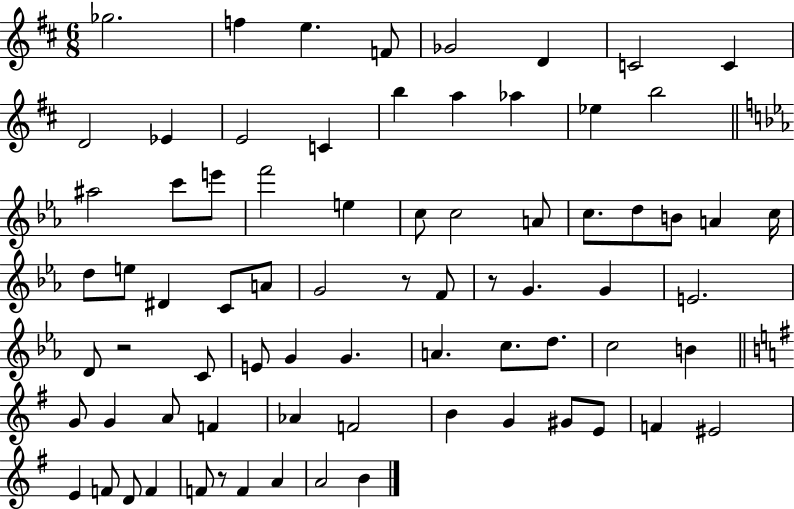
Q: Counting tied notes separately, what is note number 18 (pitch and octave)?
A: A#5